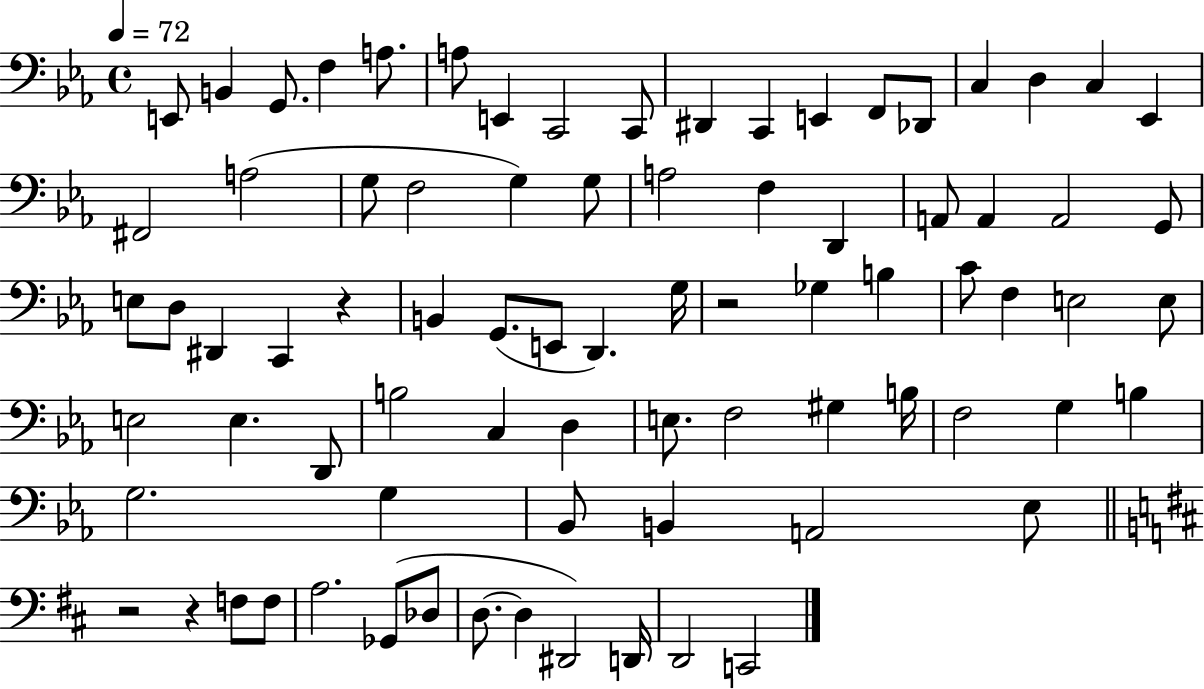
X:1
T:
M:C
L:1/8
Q:1/4=72
K:Eb clef=bass
=E,, =B,,2 G,,3/2 F,2 =A,3/2 | =A, =E,,2 C,,4 C,, | ^D,,2 C,,2 =E,,2 F,, _D,, | C,2 D,2 C,2 E,,2 |
^F,,4 (=A,4 | G, F,4 G,2) G, | =A,4 F,2 D,,2 | =A,, =A,,2 =A,,4 G,, |
=E, D, ^D,,2 C,,2 z2 | =B,,2 (G,,3/2 =E,, D,,3) G,/2 | z4 _G,2 =B,2 | C F,2 =E,4 =E, |
=E,4 =E,3 D,, | =B,4 C,2 D,2 | =E,3/2 F,4 ^G,2 =B,/2 | F,4 G,2 =B,2 |
G,6 G,2 | B,, =B,,2 =A,,4 E, ||
K:D clef=bass
z4 z2 =F, =F, | A,6 (_G,, _D, | D,3/2- D,2 ^D,,4) =D,,/2 | D,,4 =C,,4 |]